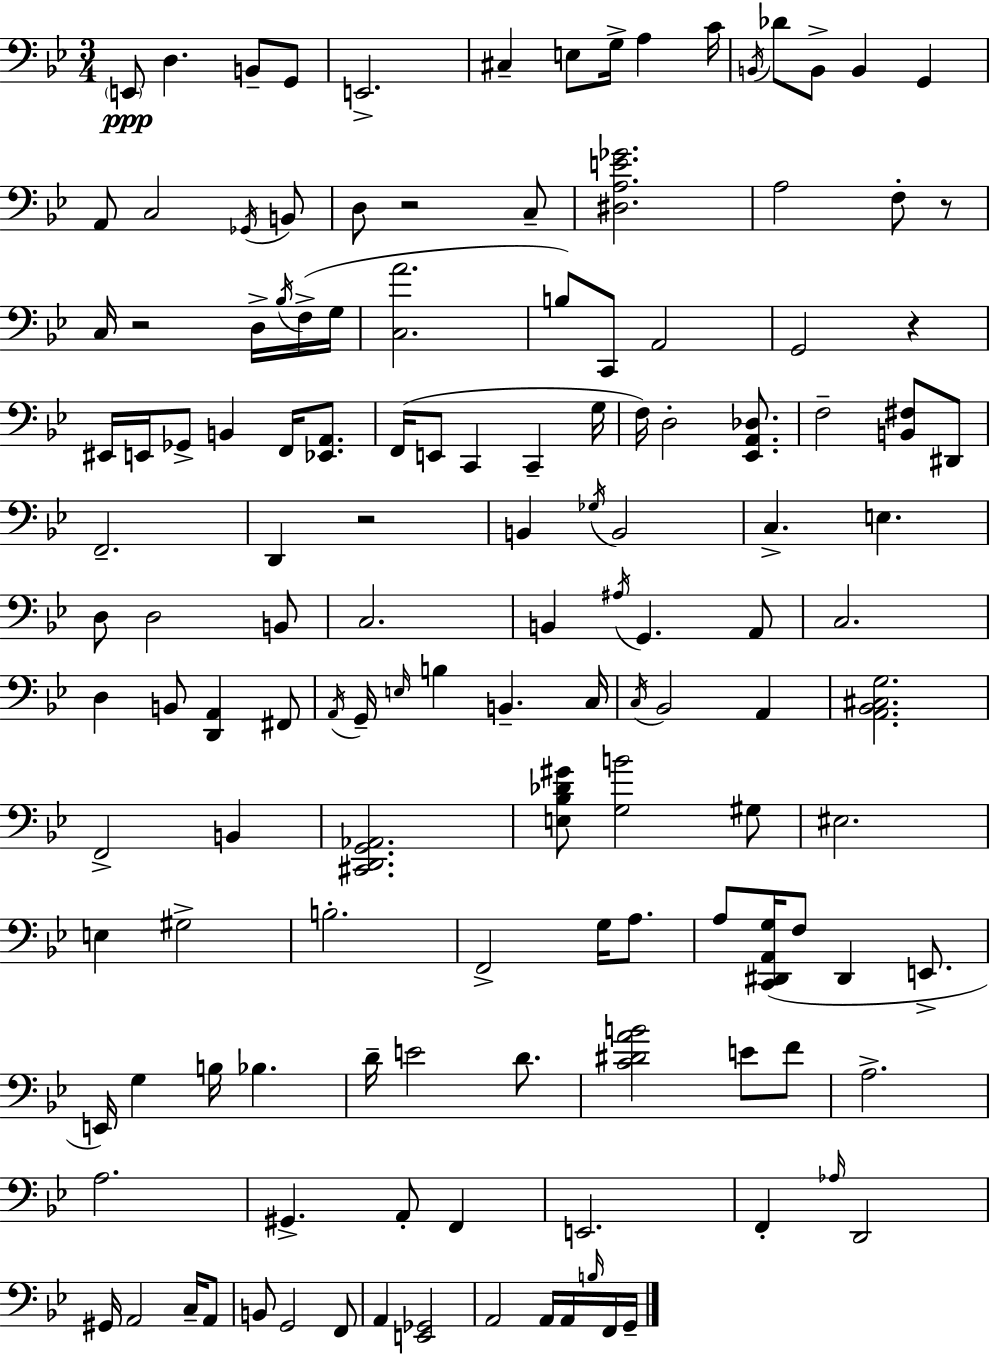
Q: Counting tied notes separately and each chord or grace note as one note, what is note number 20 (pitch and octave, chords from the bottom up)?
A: D3